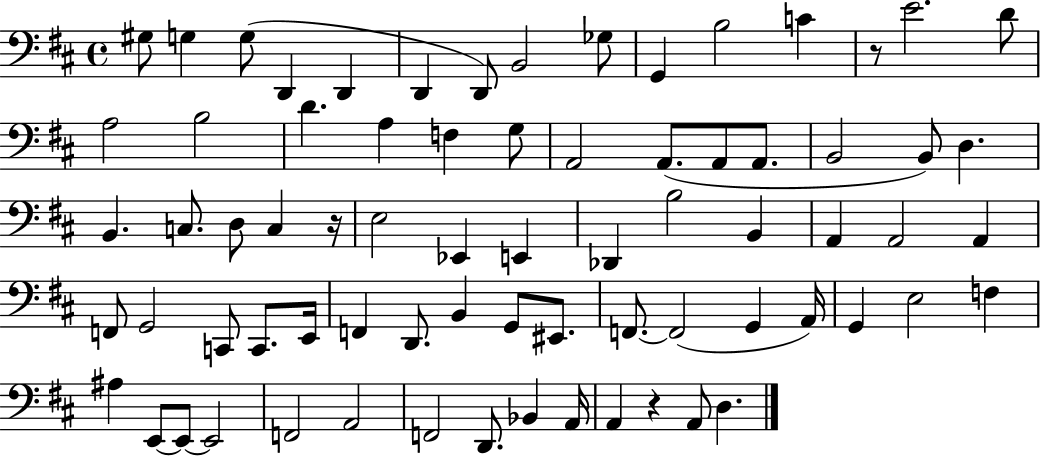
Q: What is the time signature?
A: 4/4